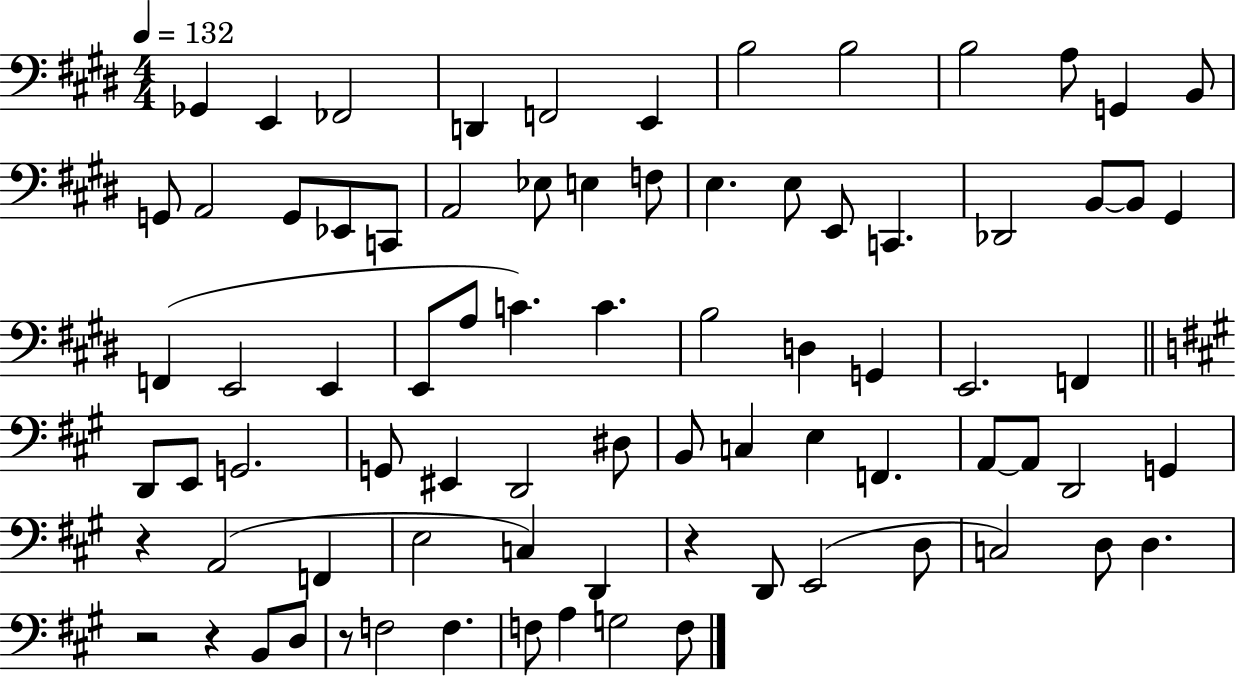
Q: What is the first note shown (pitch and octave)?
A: Gb2